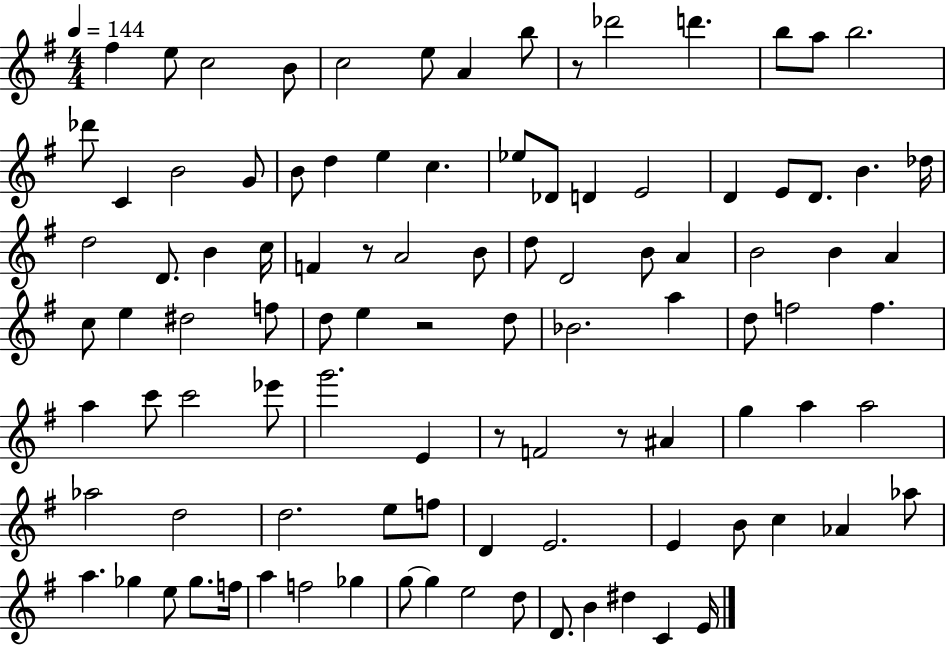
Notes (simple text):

F#5/q E5/e C5/h B4/e C5/h E5/e A4/q B5/e R/e Db6/h D6/q. B5/e A5/e B5/h. Db6/e C4/q B4/h G4/e B4/e D5/q E5/q C5/q. Eb5/e Db4/e D4/q E4/h D4/q E4/e D4/e. B4/q. Db5/s D5/h D4/e. B4/q C5/s F4/q R/e A4/h B4/e D5/e D4/h B4/e A4/q B4/h B4/q A4/q C5/e E5/q D#5/h F5/e D5/e E5/q R/h D5/e Bb4/h. A5/q D5/e F5/h F5/q. A5/q C6/e C6/h Eb6/e G6/h. E4/q R/e F4/h R/e A#4/q G5/q A5/q A5/h Ab5/h D5/h D5/h. E5/e F5/e D4/q E4/h. E4/q B4/e C5/q Ab4/q Ab5/e A5/q. Gb5/q E5/e Gb5/e. F5/s A5/q F5/h Gb5/q G5/e G5/q E5/h D5/e D4/e. B4/q D#5/q C4/q E4/s